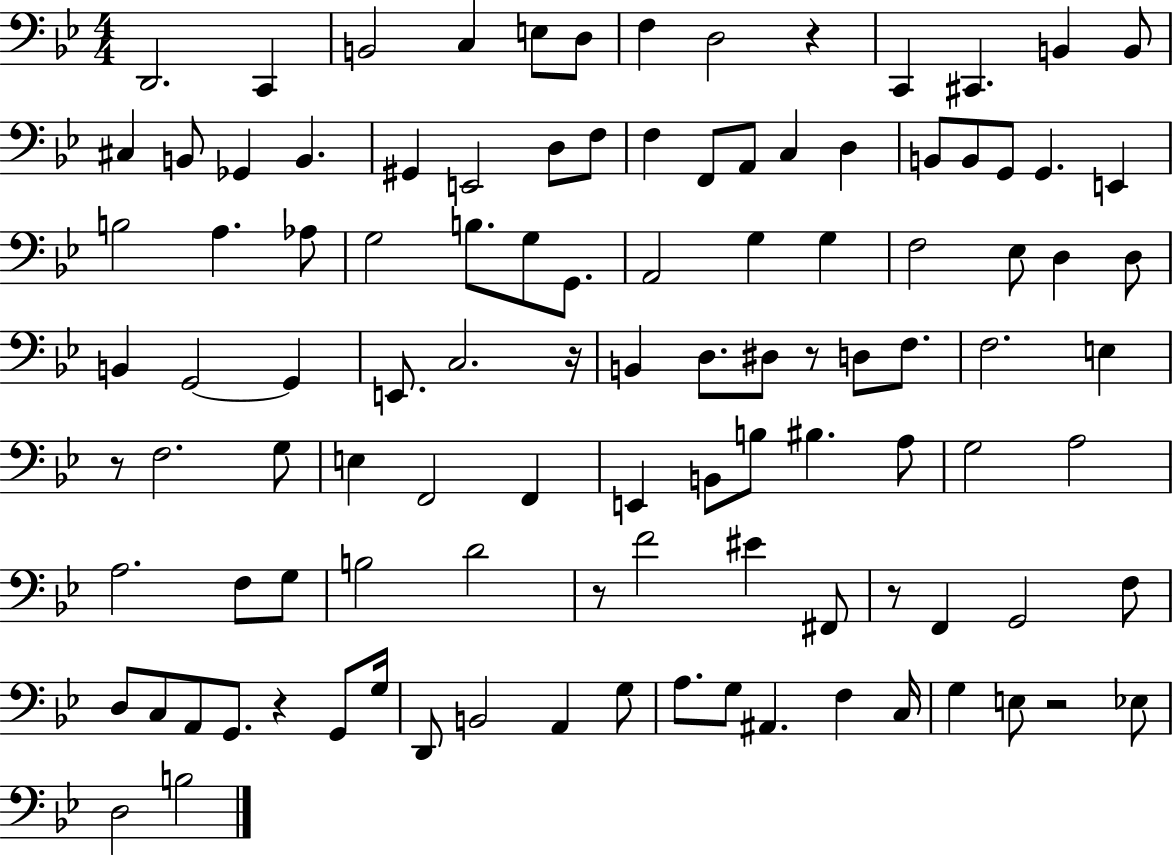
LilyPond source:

{
  \clef bass
  \numericTimeSignature
  \time 4/4
  \key bes \major
  d,2. c,4 | b,2 c4 e8 d8 | f4 d2 r4 | c,4 cis,4. b,4 b,8 | \break cis4 b,8 ges,4 b,4. | gis,4 e,2 d8 f8 | f4 f,8 a,8 c4 d4 | b,8 b,8 g,8 g,4. e,4 | \break b2 a4. aes8 | g2 b8. g8 g,8. | a,2 g4 g4 | f2 ees8 d4 d8 | \break b,4 g,2~ g,4 | e,8. c2. r16 | b,4 d8. dis8 r8 d8 f8. | f2. e4 | \break r8 f2. g8 | e4 f,2 f,4 | e,4 b,8 b8 bis4. a8 | g2 a2 | \break a2. f8 g8 | b2 d'2 | r8 f'2 eis'4 fis,8 | r8 f,4 g,2 f8 | \break d8 c8 a,8 g,8. r4 g,8 g16 | d,8 b,2 a,4 g8 | a8. g8 ais,4. f4 c16 | g4 e8 r2 ees8 | \break d2 b2 | \bar "|."
}